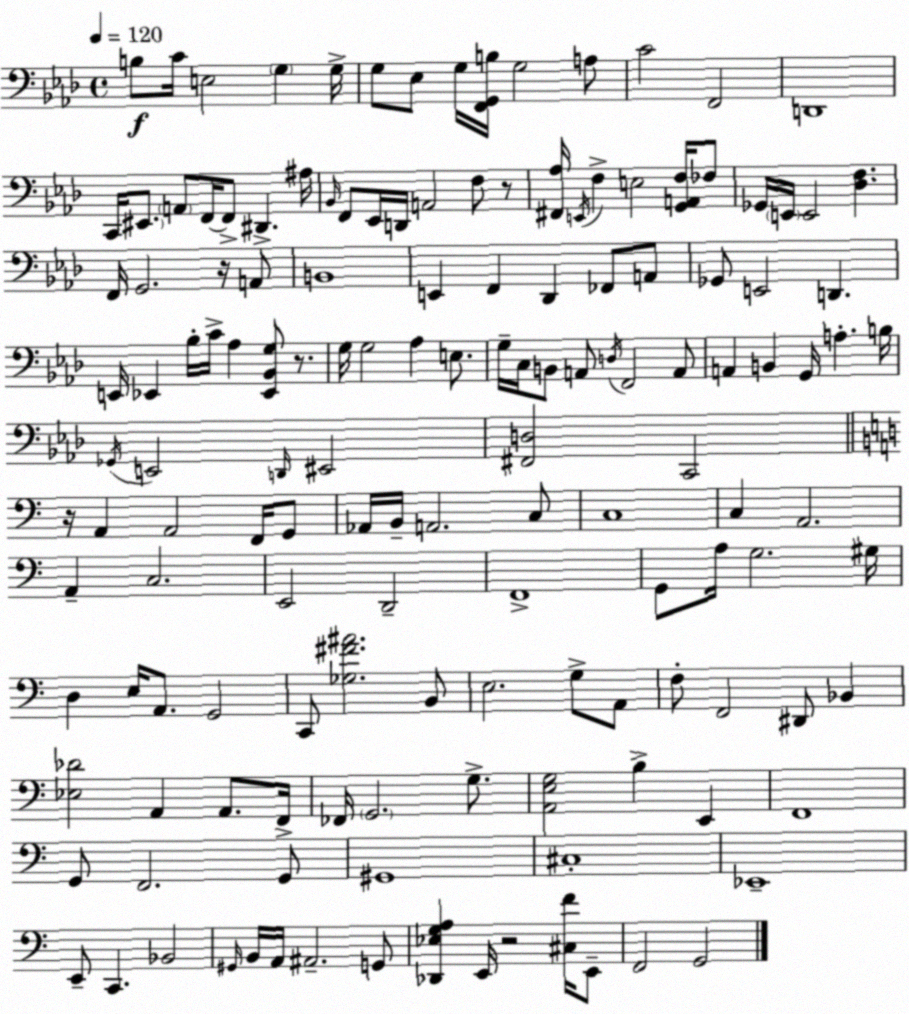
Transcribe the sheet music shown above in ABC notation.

X:1
T:
M:C
L:1/8
Q:1/4=120
K:Ab clef=bass
!f!=B, C/2 =E,4 G,2 !accent!G,/2 | G, E, G,/2 [F,,G,,=B,]/2 G,4 =A, | C4 F,,4 | =D,,8 |
C,,/2 ^E,,3/2 =A,, F,,/2- !accent!F,, !accent!^D,,3 ^A,/2 | {B,,/2} F,, E,,/2 =D,,/2 =A,,4 F, z | [^F,,A,]/2 {/=E,,/2} !accent!=F,2 =E,4 [G,,=A,,=F,]/2 _F, | _G,,/2 =E,,/2 =E,,4 [D,F,]3 |
F,,/2 G,,6 z/2 =A,, | =B,,8 | =E,,2 F,,2 D,,2 _F,, =A,, | _G,, =E,,4 =D,,3 |
=E,,/2 _E,,2 .B,/2 !accent!C/2 A,2 [_E,,B,,G,] z3/2 | G,/2 G,4 A,2 =E,3/2 | !tenuto!G,/2 C,/2 =B,, =A,, {/=D,/2} F,,4 =A,, | =A,,2 =B,,2 G,,/2 .=A,3 =B,/2 |
{/_G,,/2} =E,,4 {=D,,/2} ^E,,4 | [^F,,=D,]4 C,,4 ||
K:C clef=bass
z/2 A,,2 A,,4 F,,/2 G,, | _A,,/2 !tenuto!B,,/2 =A,,6 C, | C,8 | C,2 A,,6 |
!tenuto!A,,2 C,6 | E,,4 !tenuto!D,,4 | !accent!F,,8 | G,, A,/2 G,6 ^G,/2 |
D,2 E,/2 A,,3/2 G,,4 | C,, [_G,^F^A]6 B,, | E,6 !accent!G, A,, | .F, F,,4 ^D,, _B,,2 |
[_E,_D]4 A,,2 A,,3/2 !accent!F,,/2 | _F,,/2 G,,6 !accent!G,3/2 | [A,,E,G,]4 !accent!B,2 E,,2 | F,,8 |
G,, F,,6 G,, | ^G,,8 | .^C,8 | !tenuto!_E,,8 |
!tenuto!E,, C,,3 _B,,4 | {^G,,/2} B,,/2 A,,/2 !tenuto!^A,,6 =G,, | [_D,,_E,G,A,]2 =E,,/2 z4 [^C,F]/2 !tenuto!=E,, | F,,4 G,,4 |]